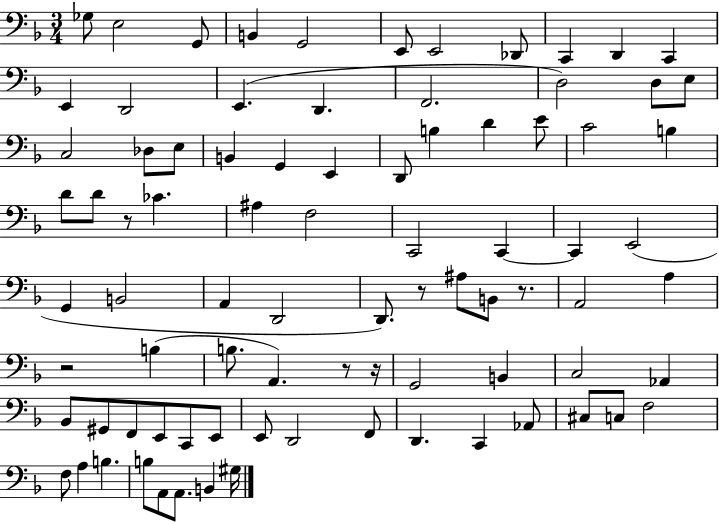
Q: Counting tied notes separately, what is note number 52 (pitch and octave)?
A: A2